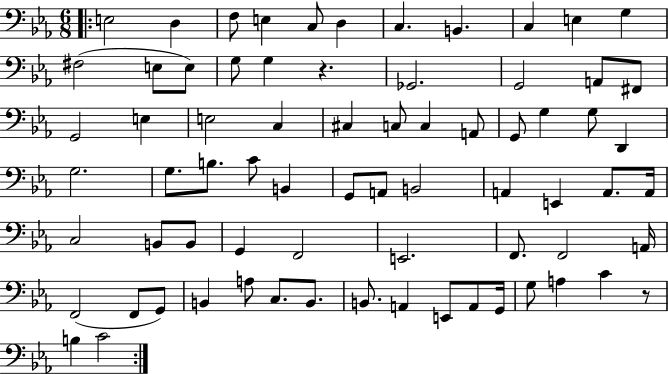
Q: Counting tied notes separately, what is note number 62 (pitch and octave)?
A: A2